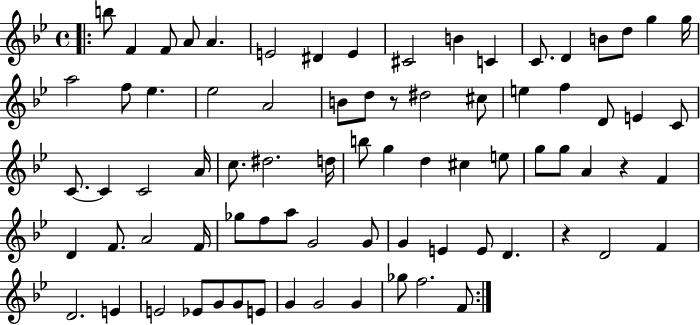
X:1
T:
M:C
L:1/8
K:Bb
|: =b F2 F A A3 | =E4 ^D2 =E2 | ^C4 =B2 =C2 | C3/2 D2 =B d g2 g/2 |
a4 f e3 | e4 A4 | =B d z ^d4 ^c | =e2 f2 D =E2 C |
C3/2- C2 C4 A/2 | c3/2 ^d6 =d/2 | =b g2 d2 ^c2 =e | g g A2 z2 F2 |
D2 F3/2 A4 F/2 | _g f a =G4 =G | G2 =E2 =E D3 | z2 D4 F2 |
D6 =E2 | =E4 _E G G =E | G2 G4 G2 | _g f6 F :|